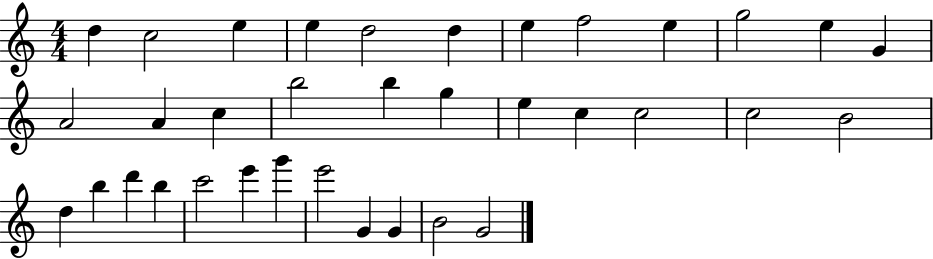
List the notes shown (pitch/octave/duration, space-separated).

D5/q C5/h E5/q E5/q D5/h D5/q E5/q F5/h E5/q G5/h E5/q G4/q A4/h A4/q C5/q B5/h B5/q G5/q E5/q C5/q C5/h C5/h B4/h D5/q B5/q D6/q B5/q C6/h E6/q G6/q E6/h G4/q G4/q B4/h G4/h